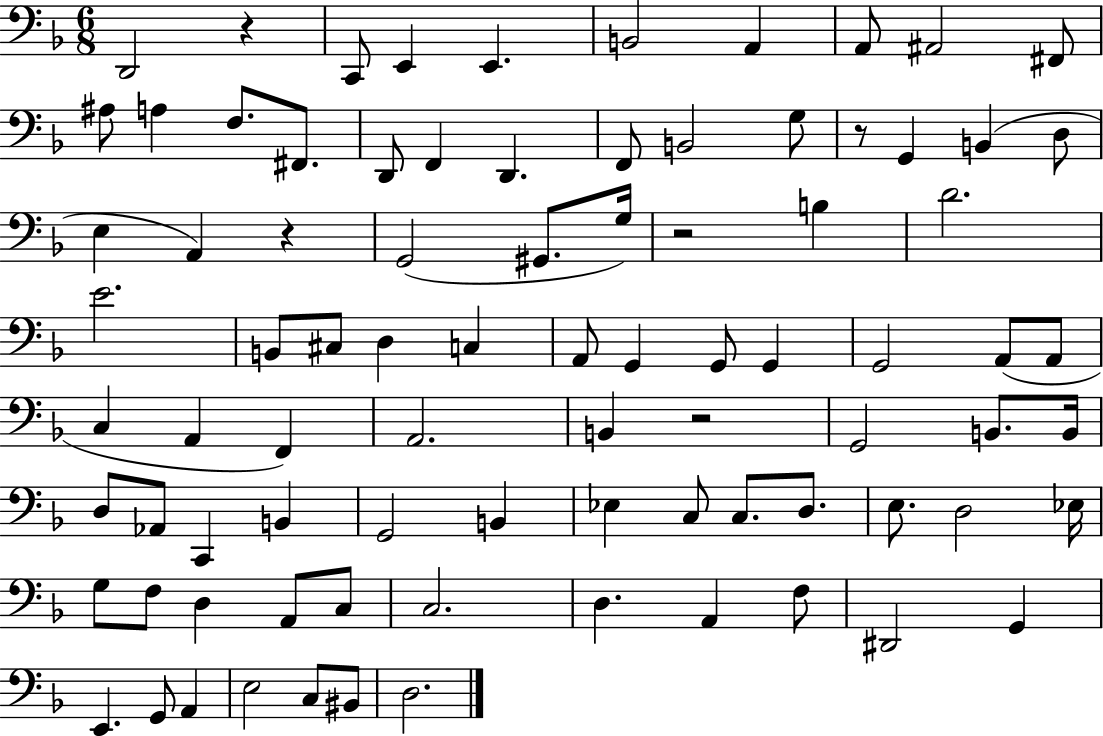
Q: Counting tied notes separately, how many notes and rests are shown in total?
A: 85